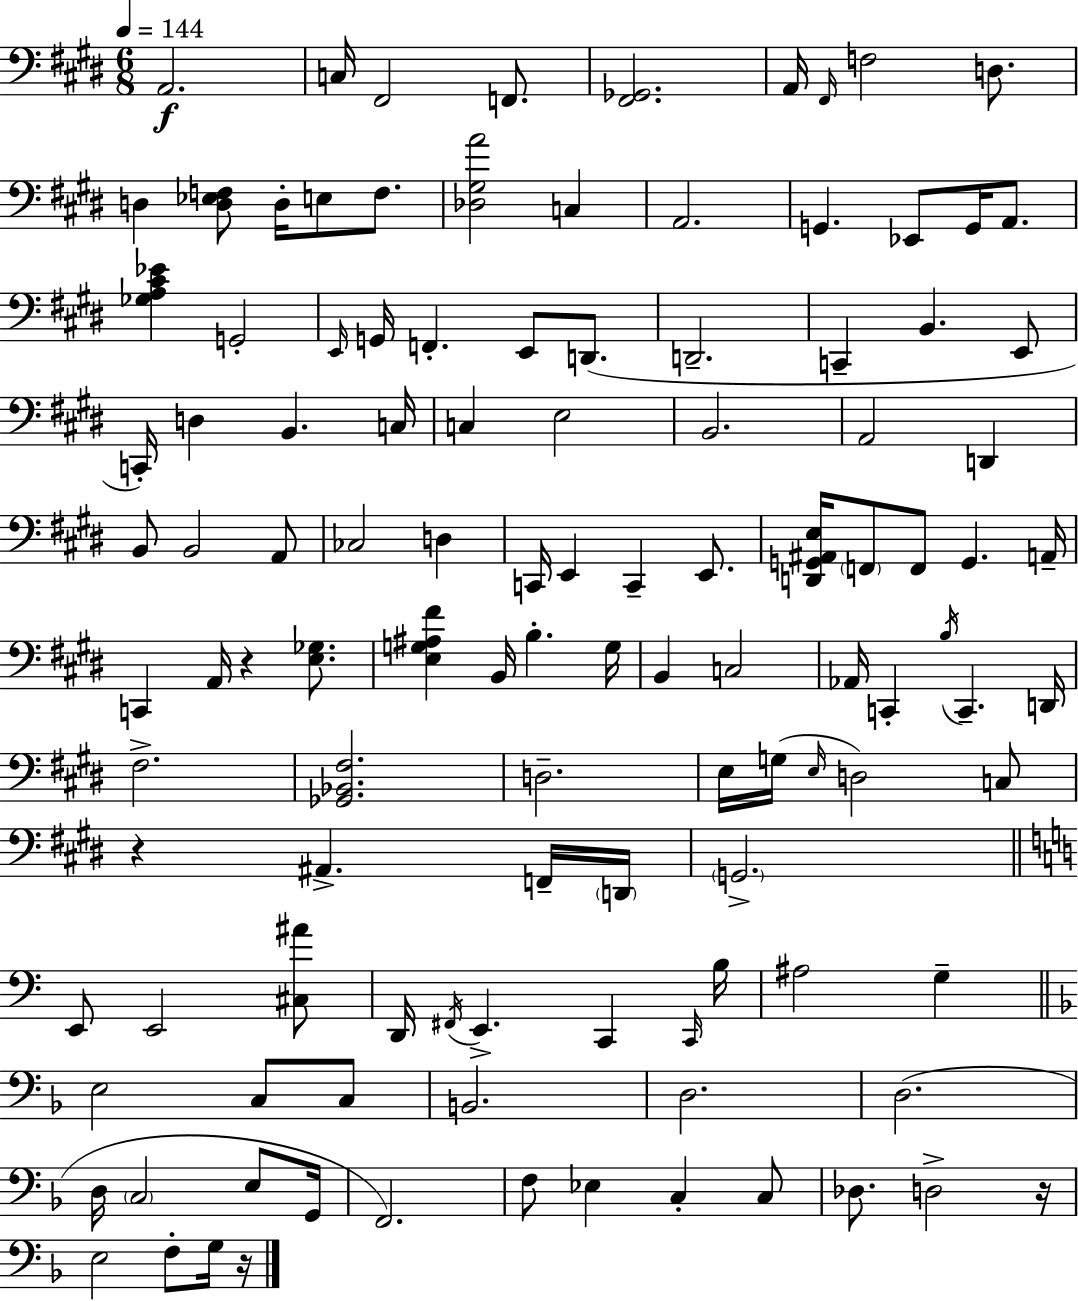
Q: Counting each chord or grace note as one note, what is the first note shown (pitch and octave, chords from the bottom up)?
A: A2